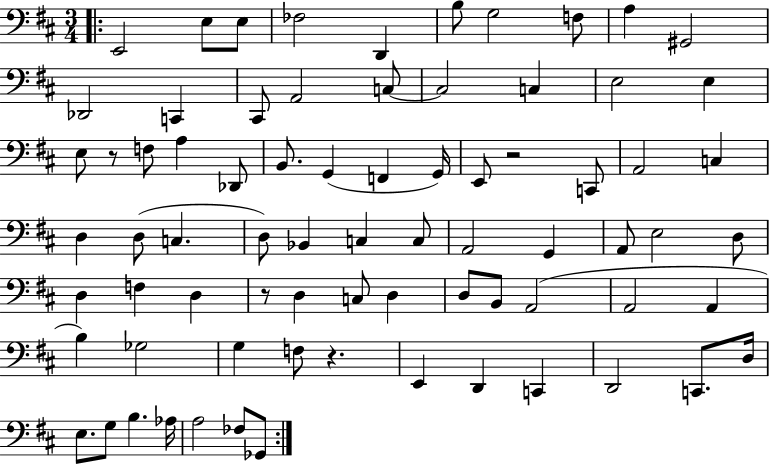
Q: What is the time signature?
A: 3/4